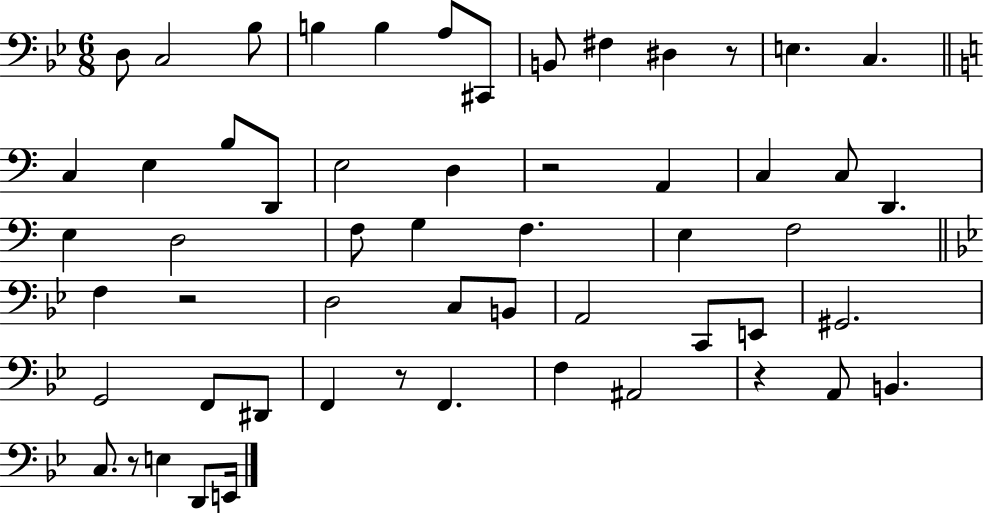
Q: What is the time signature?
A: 6/8